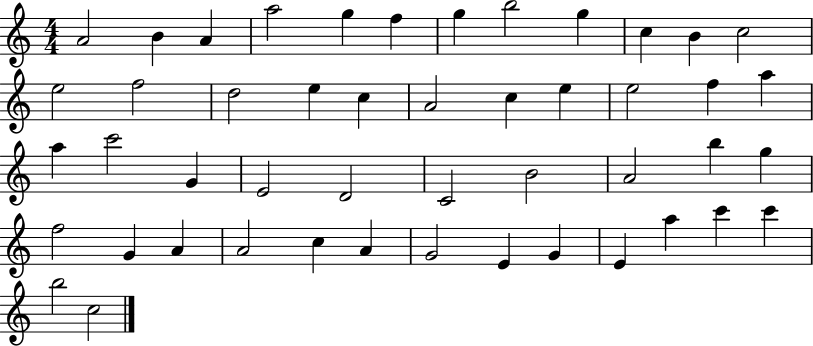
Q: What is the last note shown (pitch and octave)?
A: C5